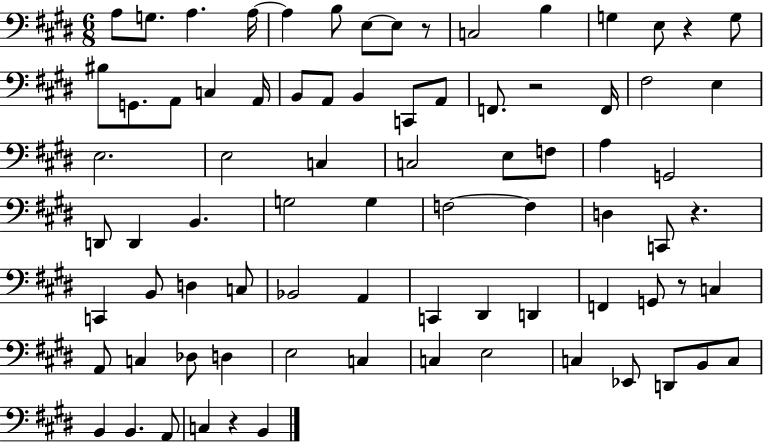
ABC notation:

X:1
T:
M:6/8
L:1/8
K:E clef=bass
A, =G,3/2 A,3 A,/2- | A,2 B, E,- E, z | =C,4 B,2 | =G,2 E, z2 =G, |
^B, =G,,3/2 A,, =C,2 A,,/2 | B,, A,, B,,2 =C,, A,, | =F,,3/2 z4 =F,,/2 | F,4 E,2 |
E,6 | E,4 =C,2 | =C,4 E, =F, | A,2 =G,,4 |
=D,, =D,,2 B,,3 | =G,4 =G,2 | =F,4- =F,2 | =D,2 =C,, z3 |
=C,,2 B,, =D,2 =C, | _B,,4 A,,2 | =C,,2 D,,2 =D,,2 | =F,,2 =G,, z =C,2 |
A,, =C,2 _D, =D,2 | E,4 =C,2 | =C,2 E,4 | =C,2 _E,, =D,, B,, =C, |
B,,2 B,,3 A,, | =C,2 z2 B,,2 |]